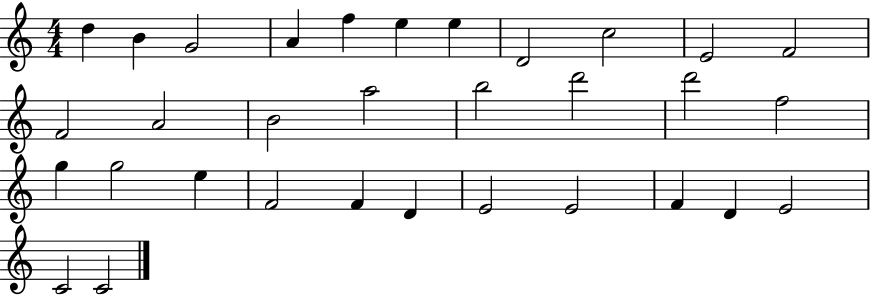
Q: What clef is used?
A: treble